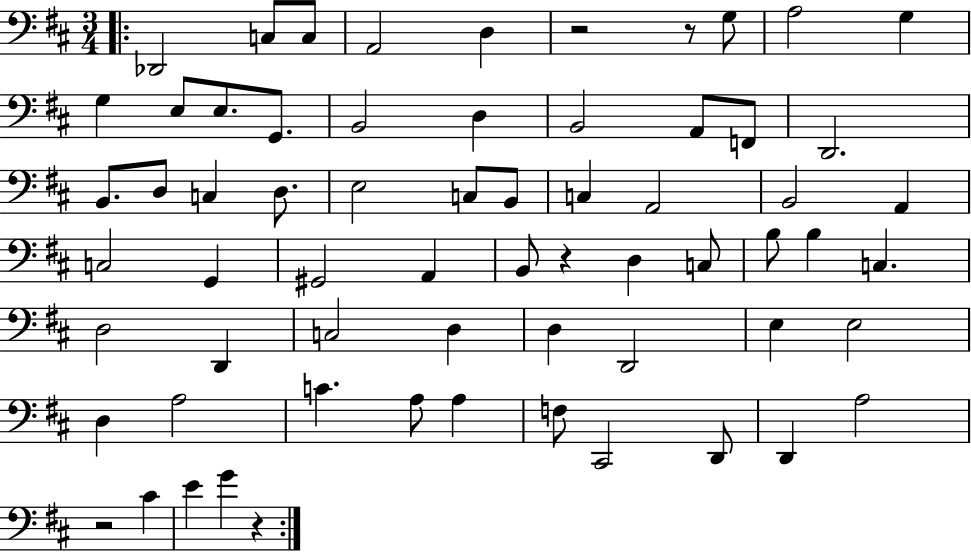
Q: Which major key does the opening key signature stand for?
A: D major